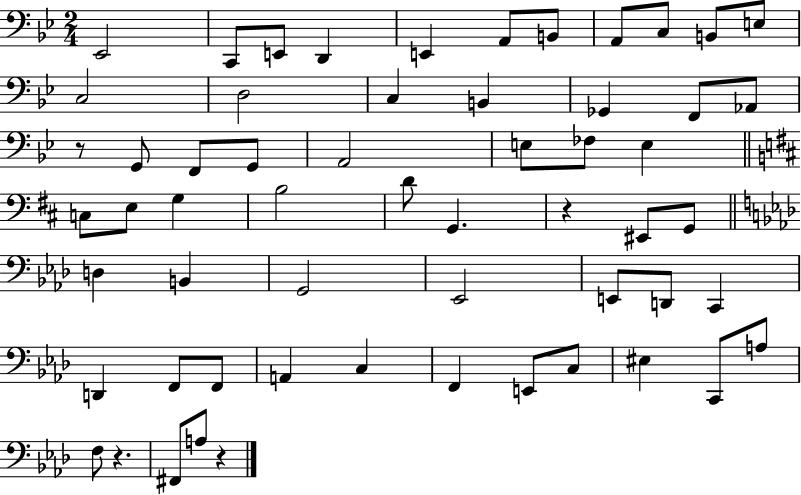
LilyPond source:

{
  \clef bass
  \numericTimeSignature
  \time 2/4
  \key bes \major
  ees,2 | c,8 e,8 d,4 | e,4 a,8 b,8 | a,8 c8 b,8 e8 | \break c2 | d2 | c4 b,4 | ges,4 f,8 aes,8 | \break r8 g,8 f,8 g,8 | a,2 | e8 fes8 e4 | \bar "||" \break \key d \major c8 e8 g4 | b2 | d'8 g,4. | r4 eis,8 g,8 | \break \bar "||" \break \key aes \major d4 b,4 | g,2 | ees,2 | e,8 d,8 c,4 | \break d,4 f,8 f,8 | a,4 c4 | f,4 e,8 c8 | eis4 c,8 a8 | \break f8 r4. | fis,8 a8 r4 | \bar "|."
}